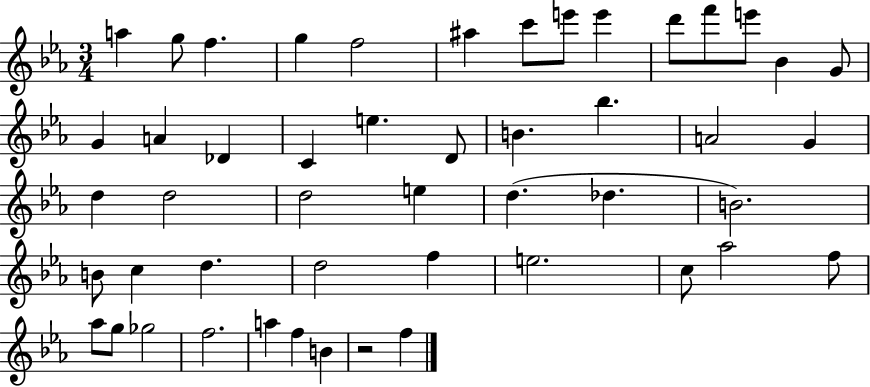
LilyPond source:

{
  \clef treble
  \numericTimeSignature
  \time 3/4
  \key ees \major
  a''4 g''8 f''4. | g''4 f''2 | ais''4 c'''8 e'''8 e'''4 | d'''8 f'''8 e'''8 bes'4 g'8 | \break g'4 a'4 des'4 | c'4 e''4. d'8 | b'4. bes''4. | a'2 g'4 | \break d''4 d''2 | d''2 e''4 | d''4.( des''4. | b'2.) | \break b'8 c''4 d''4. | d''2 f''4 | e''2. | c''8 aes''2 f''8 | \break aes''8 g''8 ges''2 | f''2. | a''4 f''4 b'4 | r2 f''4 | \break \bar "|."
}